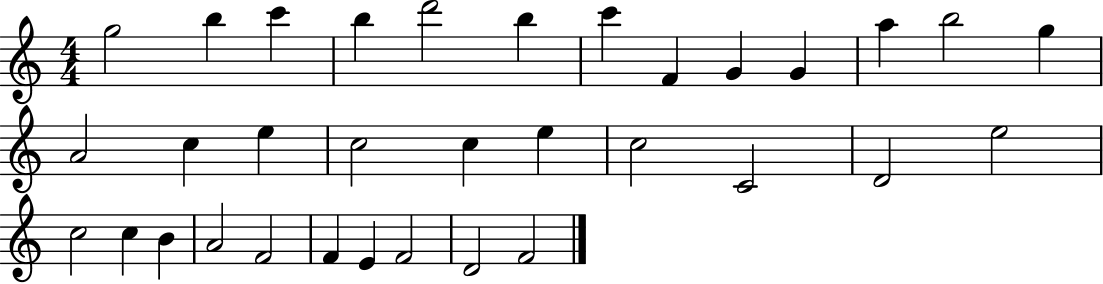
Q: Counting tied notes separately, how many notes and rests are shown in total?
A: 33